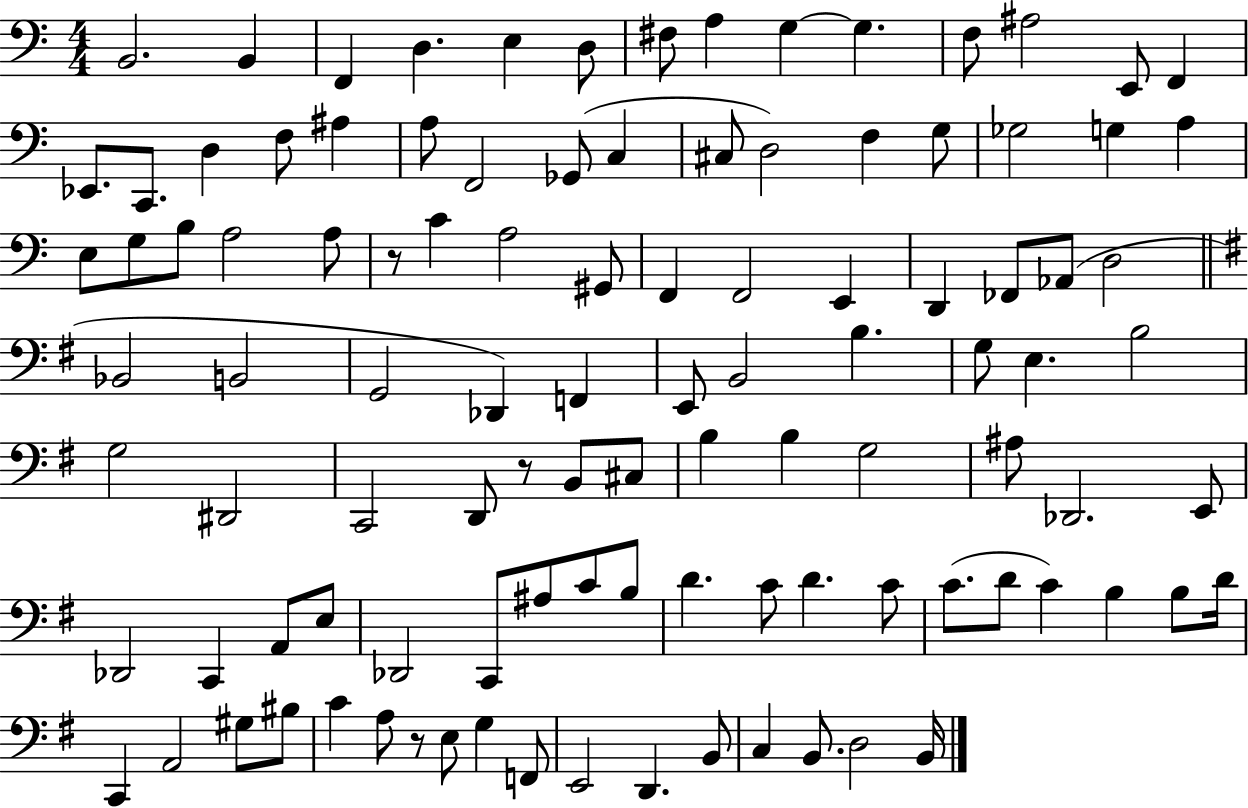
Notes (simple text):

B2/h. B2/q F2/q D3/q. E3/q D3/e F#3/e A3/q G3/q G3/q. F3/e A#3/h E2/e F2/q Eb2/e. C2/e. D3/q F3/e A#3/q A3/e F2/h Gb2/e C3/q C#3/e D3/h F3/q G3/e Gb3/h G3/q A3/q E3/e G3/e B3/e A3/h A3/e R/e C4/q A3/h G#2/e F2/q F2/h E2/q D2/q Fb2/e Ab2/e D3/h Bb2/h B2/h G2/h Db2/q F2/q E2/e B2/h B3/q. G3/e E3/q. B3/h G3/h D#2/h C2/h D2/e R/e B2/e C#3/e B3/q B3/q G3/h A#3/e Db2/h. E2/e Db2/h C2/q A2/e E3/e Db2/h C2/e A#3/e C4/e B3/e D4/q. C4/e D4/q. C4/e C4/e. D4/e C4/q B3/q B3/e D4/s C2/q A2/h G#3/e B#3/e C4/q A3/e R/e E3/e G3/q F2/e E2/h D2/q. B2/e C3/q B2/e. D3/h B2/s